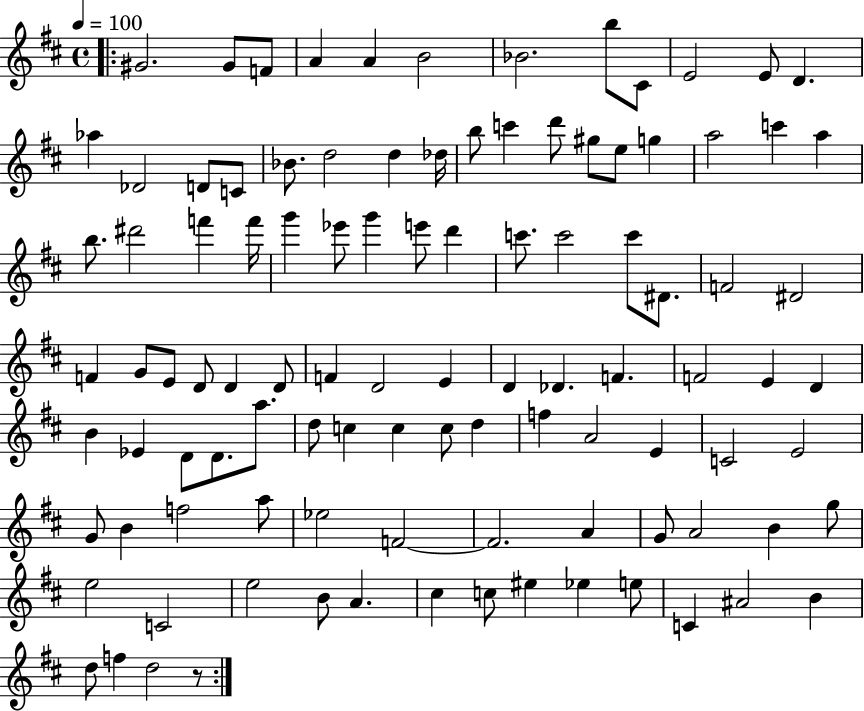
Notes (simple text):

G#4/h. G#4/e F4/e A4/q A4/q B4/h Bb4/h. B5/e C#4/e E4/h E4/e D4/q. Ab5/q Db4/h D4/e C4/e Bb4/e. D5/h D5/q Db5/s B5/e C6/q D6/e G#5/e E5/e G5/q A5/h C6/q A5/q B5/e. D#6/h F6/q F6/s G6/q Eb6/e G6/q E6/e D6/q C6/e. C6/h C6/e D#4/e. F4/h D#4/h F4/q G4/e E4/e D4/e D4/q D4/e F4/q D4/h E4/q D4/q Db4/q. F4/q. F4/h E4/q D4/q B4/q Eb4/q D4/e D4/e. A5/e. D5/e C5/q C5/q C5/e D5/q F5/q A4/h E4/q C4/h E4/h G4/e B4/q F5/h A5/e Eb5/h F4/h F4/h. A4/q G4/e A4/h B4/q G5/e E5/h C4/h E5/h B4/e A4/q. C#5/q C5/e E#5/q Eb5/q E5/e C4/q A#4/h B4/q D5/e F5/q D5/h R/e